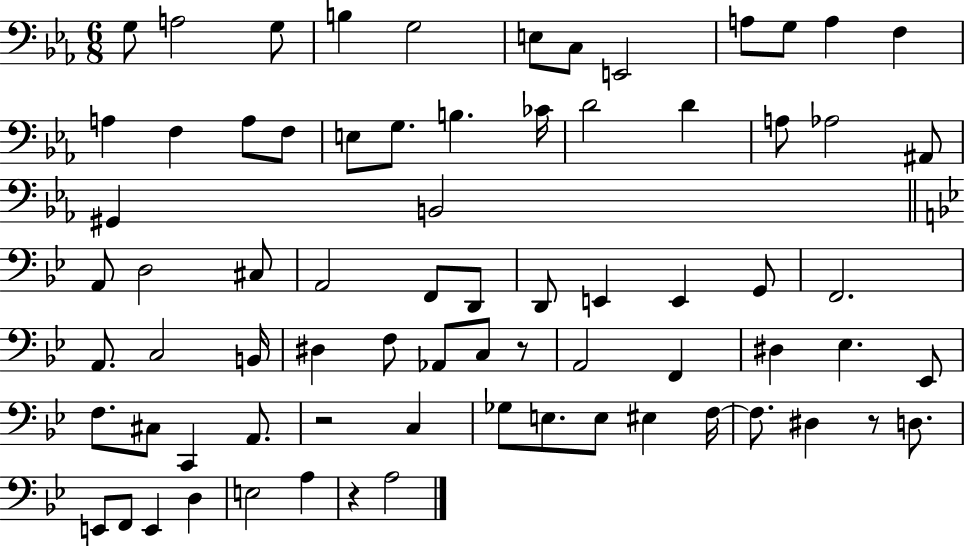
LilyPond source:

{
  \clef bass
  \numericTimeSignature
  \time 6/8
  \key ees \major
  g8 a2 g8 | b4 g2 | e8 c8 e,2 | a8 g8 a4 f4 | \break a4 f4 a8 f8 | e8 g8. b4. ces'16 | d'2 d'4 | a8 aes2 ais,8 | \break gis,4 b,2 | \bar "||" \break \key bes \major a,8 d2 cis8 | a,2 f,8 d,8 | d,8 e,4 e,4 g,8 | f,2. | \break a,8. c2 b,16 | dis4 f8 aes,8 c8 r8 | a,2 f,4 | dis4 ees4. ees,8 | \break f8. cis8 c,4 a,8. | r2 c4 | ges8 e8. e8 eis4 f16~ | f8. dis4 r8 d8. | \break e,8 f,8 e,4 d4 | e2 a4 | r4 a2 | \bar "|."
}